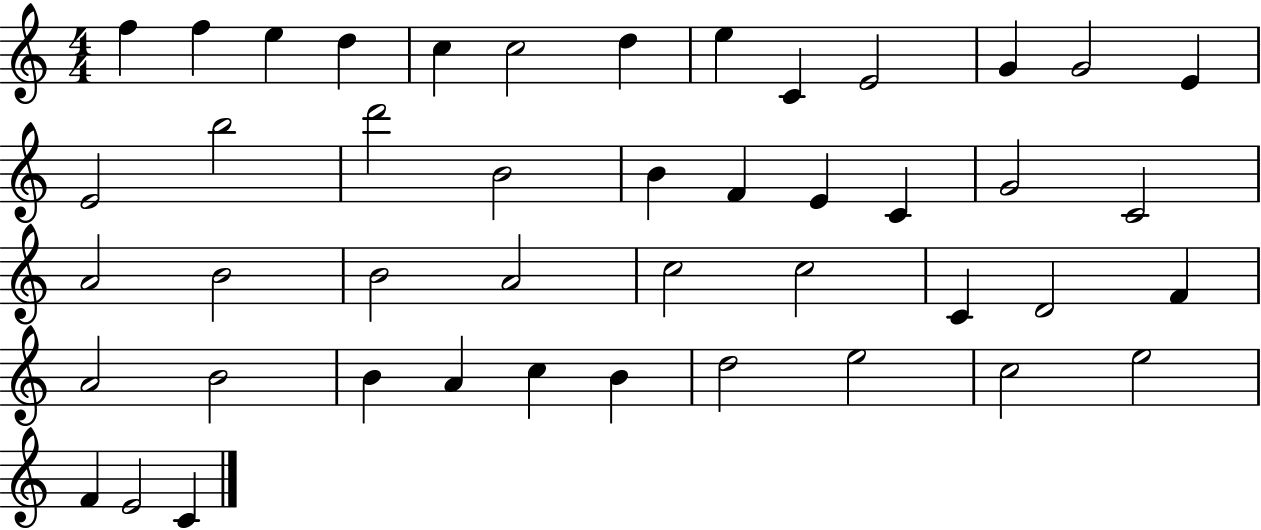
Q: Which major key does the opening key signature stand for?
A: C major